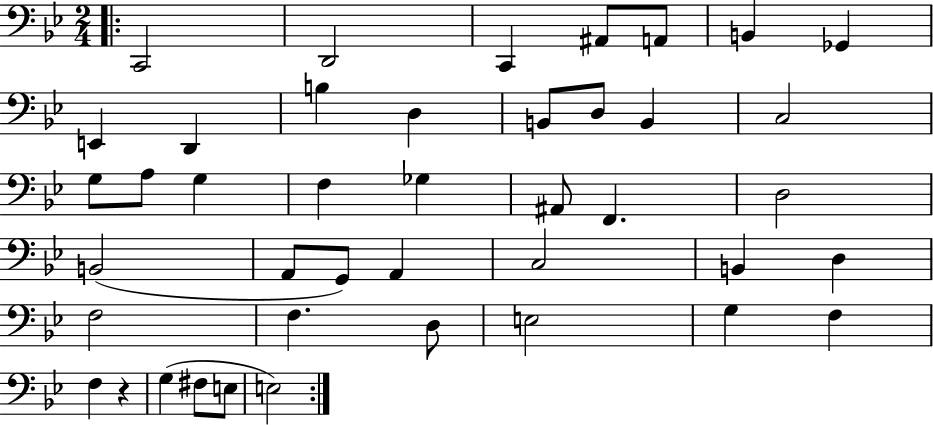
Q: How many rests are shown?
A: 1